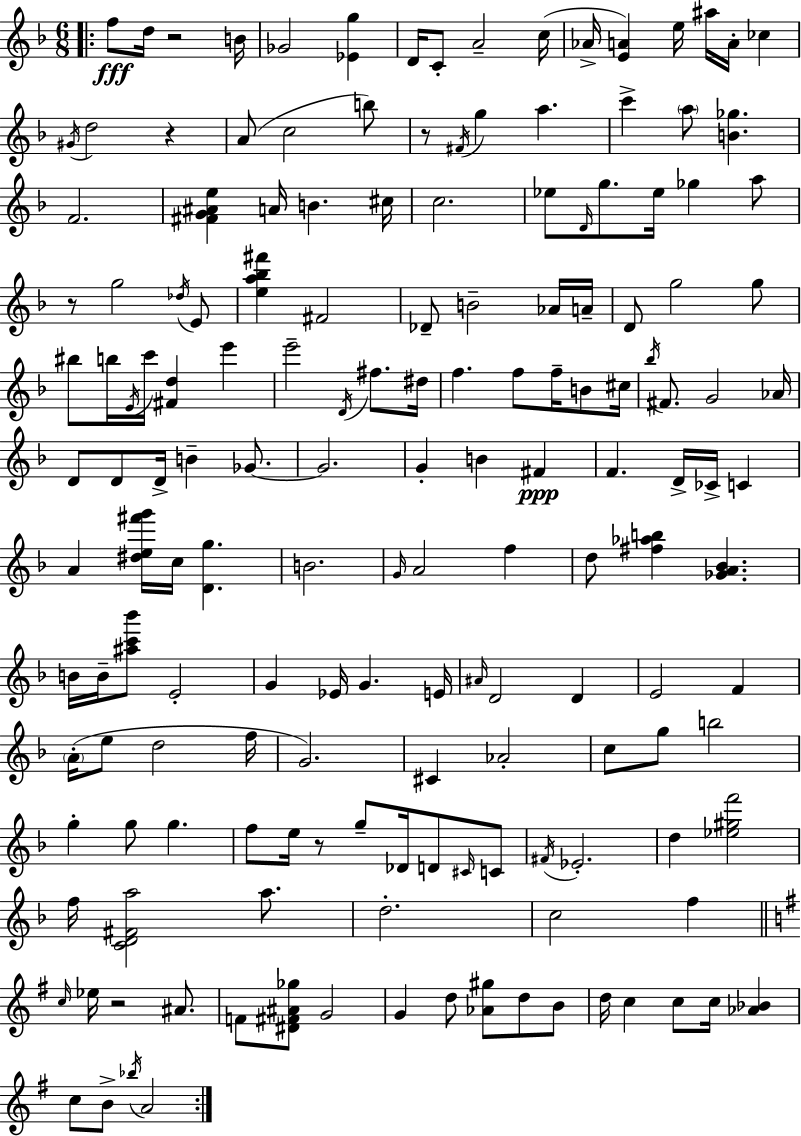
X:1
T:
M:6/8
L:1/8
K:Dm
|: !fff!f d/2 z4 =B/2 | _G4 [_E=g]2 | D/2 .C !tenuto!A4 (c/2 | !accent!_A/2 [E=A]2) e/2 ^a/2 .=A/2 _c2 |
{/^G/2} d4 z2 | (A c4 =b) | z {/^F/2} g2 a3 | !accent!c'2 a [=B_g]3 |
F6 | [^FG^Ae]2 =A/2 =B3 ^c/2 | c6 | _e {D/2} g3/2 _e/2 _g2 a |
z g4 {/_d/2} E | [eab^f']2 ^F4 | !tenuto!_D !tenuto!=B4 _A/2 !tenuto!=A/2 | D g4 g |
^b =b/2 {/E/2} c'/2 [^Fd]2 e'2 | !tenuto!e'4 {/D/2} ^f3/2 ^d/2 | f3 f !tenuto!f/2 =B ^c/2 | {/b/2} ^F3/2 G4 _A/2 |
D D !accent!D/2 !tenuto!=B2 _G3/2- | _G6 | .G2 =B2 !ppp!^F2 | F3 !accent!D/2 !accent!_C/2 =C2 |
A2 [^de^f'g']/2 c/2 [=Dg]3 | =B6 | {G/2} A4 f2 | d [^f_a=b]2 [_G=A_B]3 |
=B/2 !tenuto!=B/2 [^ac'_b'] .E4 | G2 _E/2 G3 =E/2 | {^A/2} D4 D2 | E4 F2 |
(.A/2 e d4 f/2 | G6) | ^C2 ._A4 | c g =b4 |
.g2 g g3 | f e/2 z !tenuto!g _D/2 =D {^C/2} =C | {/^F/2} ._E6 | d2 [_e^gf']4 |
f/2 [CD^Fa]4 a3/2 | .d6 | c4 f2 ||
K:G
{c/2} _e/2 z4 ^A3/2 | =F [^D^F^A_g] =G4 | G2 d [_A^g] d B | d/2 c2 c c/2 [_A_B]2 |
c !accent!B {/_b/2} A4 :|